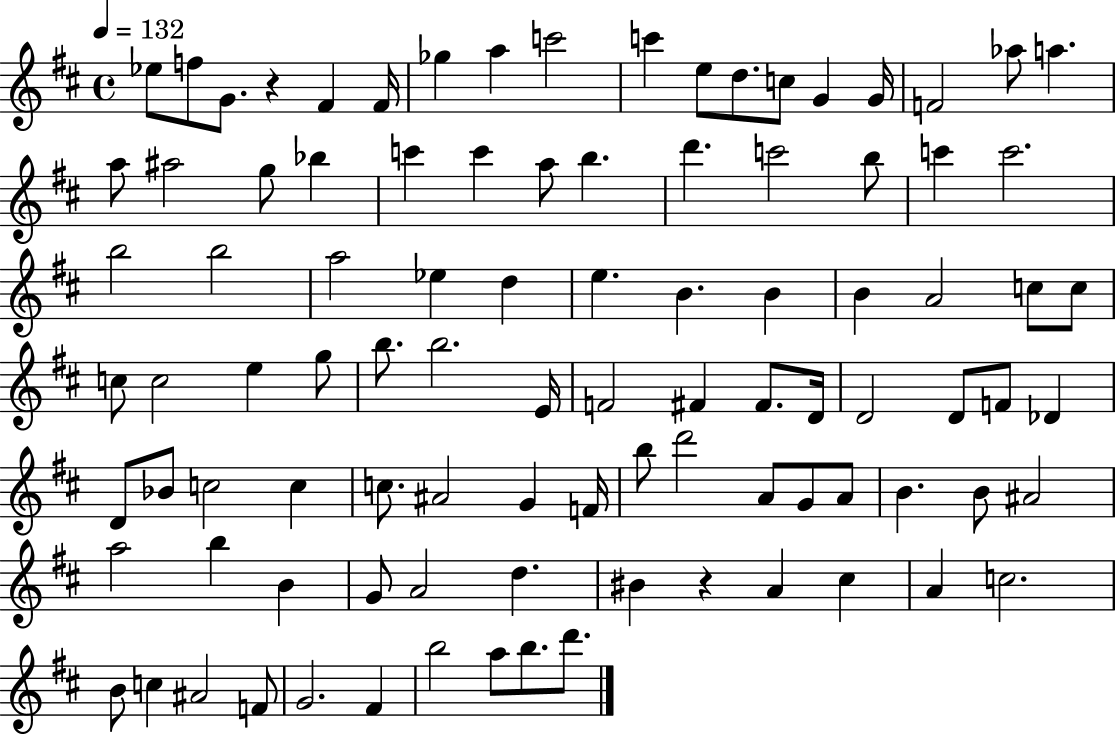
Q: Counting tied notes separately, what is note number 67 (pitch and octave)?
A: D6